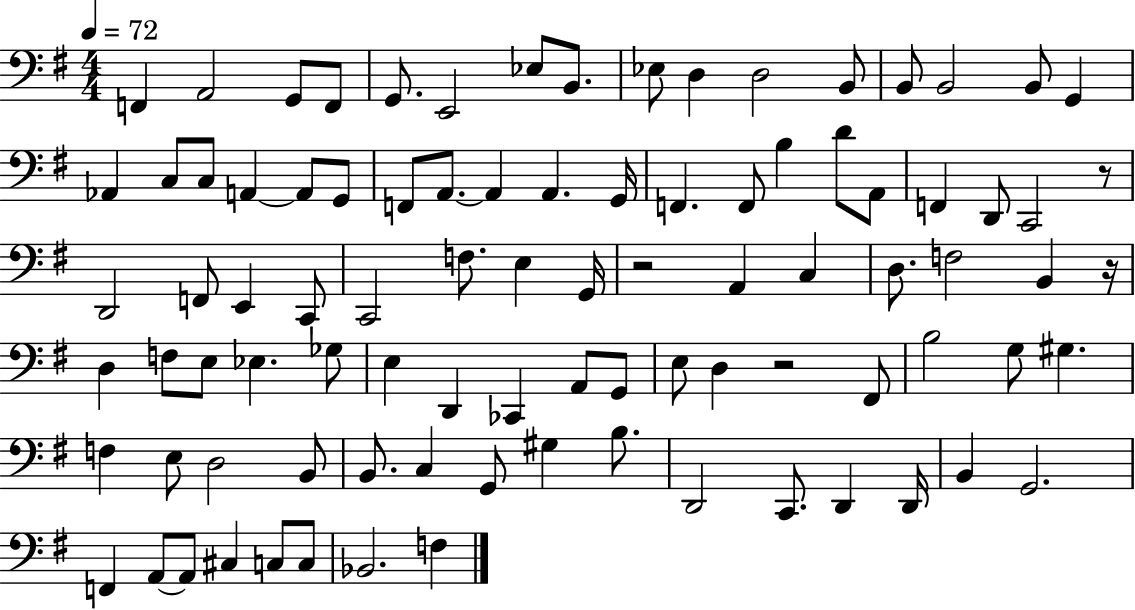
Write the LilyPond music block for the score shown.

{
  \clef bass
  \numericTimeSignature
  \time 4/4
  \key g \major
  \tempo 4 = 72
  f,4 a,2 g,8 f,8 | g,8. e,2 ees8 b,8. | ees8 d4 d2 b,8 | b,8 b,2 b,8 g,4 | \break aes,4 c8 c8 a,4~ a,8 g,8 | f,8 a,8.~ a,4 a,4. g,16 | f,4. f,8 b4 d'8 a,8 | f,4 d,8 c,2 r8 | \break d,2 f,8 e,4 c,8 | c,2 f8. e4 g,16 | r2 a,4 c4 | d8. f2 b,4 r16 | \break d4 f8 e8 ees4. ges8 | e4 d,4 ces,4 a,8 g,8 | e8 d4 r2 fis,8 | b2 g8 gis4. | \break f4 e8 d2 b,8 | b,8. c4 g,8 gis4 b8. | d,2 c,8. d,4 d,16 | b,4 g,2. | \break f,4 a,8~ a,8 cis4 c8 c8 | bes,2. f4 | \bar "|."
}